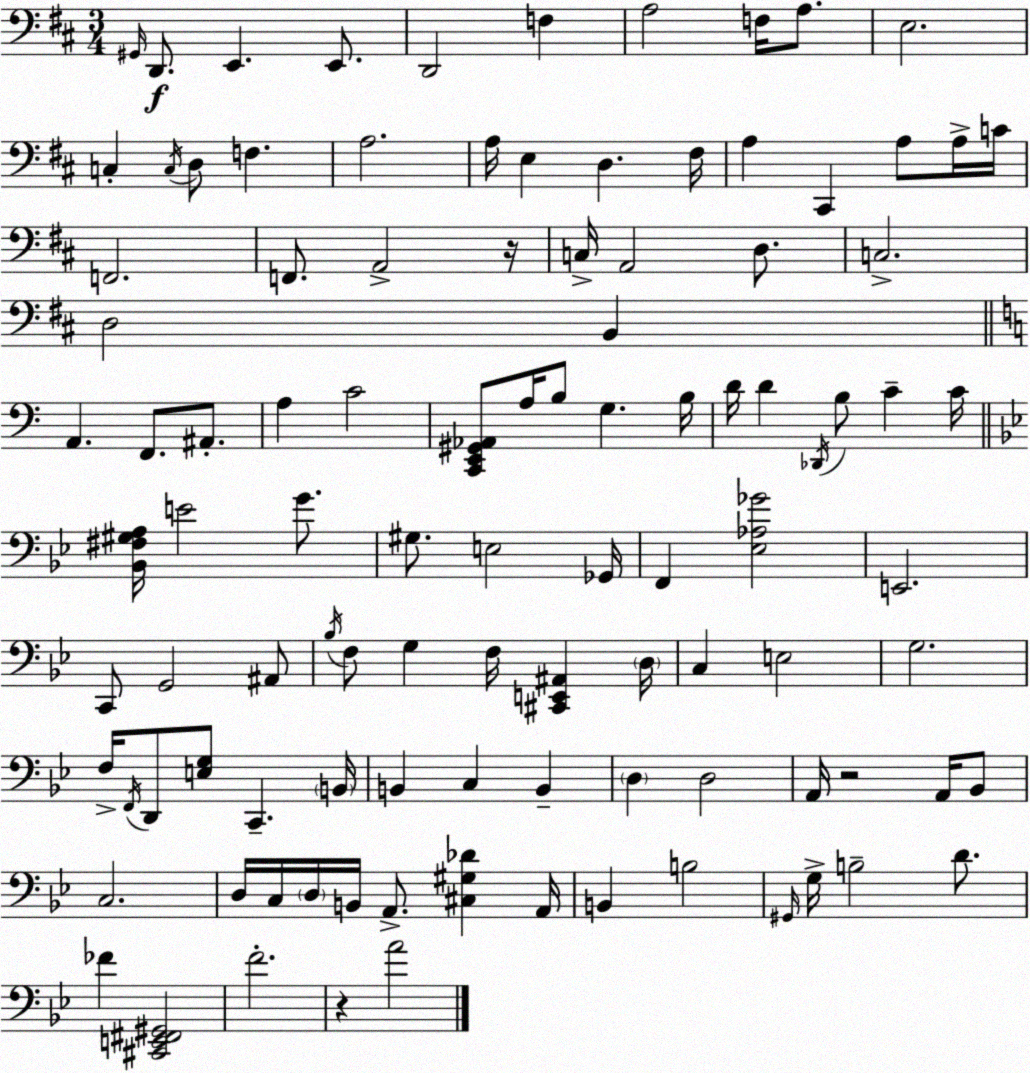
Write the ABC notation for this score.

X:1
T:
M:3/4
L:1/8
K:D clef=bass
{^G,,/2} !f!D,,3/2 E,,3 E,,3/2 | D,,4 =F,2 | A,4 =F,/2 A,3/2 | E,6 |
.=C,2 {/=C,/2} D, =F,3 | A,6 | A,/2 E,2 D,3 F,/2 | A,2 C,,2 A, !accent!A,/2 =C/2 |
=F,,6 | =F,,3/2 !accent!A,,4 z/2 | !accent!=C,/2 A,,4 D,3/2 | !accent!=C,6 |
D,4 B,,2 ||
K:Am clef=bass
A,,3 F,,3/2 .^A,,3/2 | A,2 C4 | [C,,E,,^G,,_A,,] =A,/2 B, =G,3 B,/2 | D/2 D2 {/_D,,/2} B, !tenuto!C2 C/2 ||
K:Gm clef=bass
[B,,^F,^G,A,]/2 =E4 =G3/2 | ^G,3/2 =E,4 _G,,/2 | F,,2 [E,_A,_G]4 | =E,,6 |
C,, G,,4 ^A,, | {/B,/2} F, G,2 F,/2 [^C,,=E,,^A,,]2 D,/2 | C,2 =E,4 | G,6 |
!accent!F,/2 {/F,,/2} D,, [=E,G,] !tenuto!C,,3 =B,,/2 | =B,,2 C,2 !tenuto!=B,,2 | D,2 D,4 | A,,/2 z4 A,,/2 B,, |
C,6 | D,/2 C,/2 D,/2 =B,,/2 !accent!A,,3/2 [^C,^G,_D]2 A,,/2 | =B,,2 =B,4 | {^G,,/2} !accent!=G,/2 !tenuto!=B,4 D3/2 |
_F2 [^C,,=E,,^F,,^G,,]4 | .F6 | z2 A4 |]